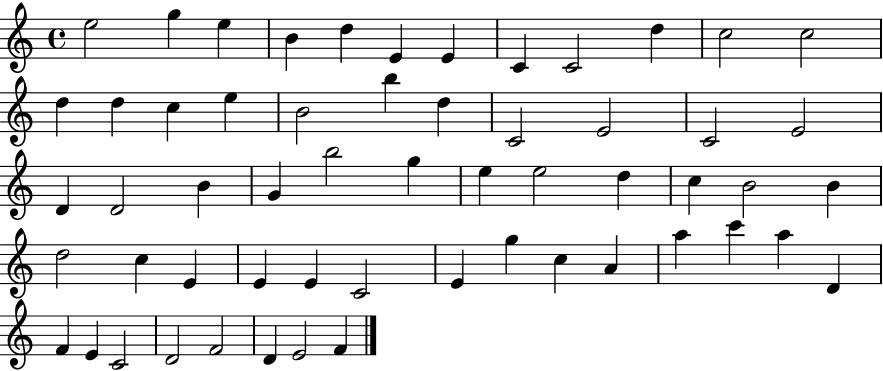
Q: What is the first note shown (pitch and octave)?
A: E5